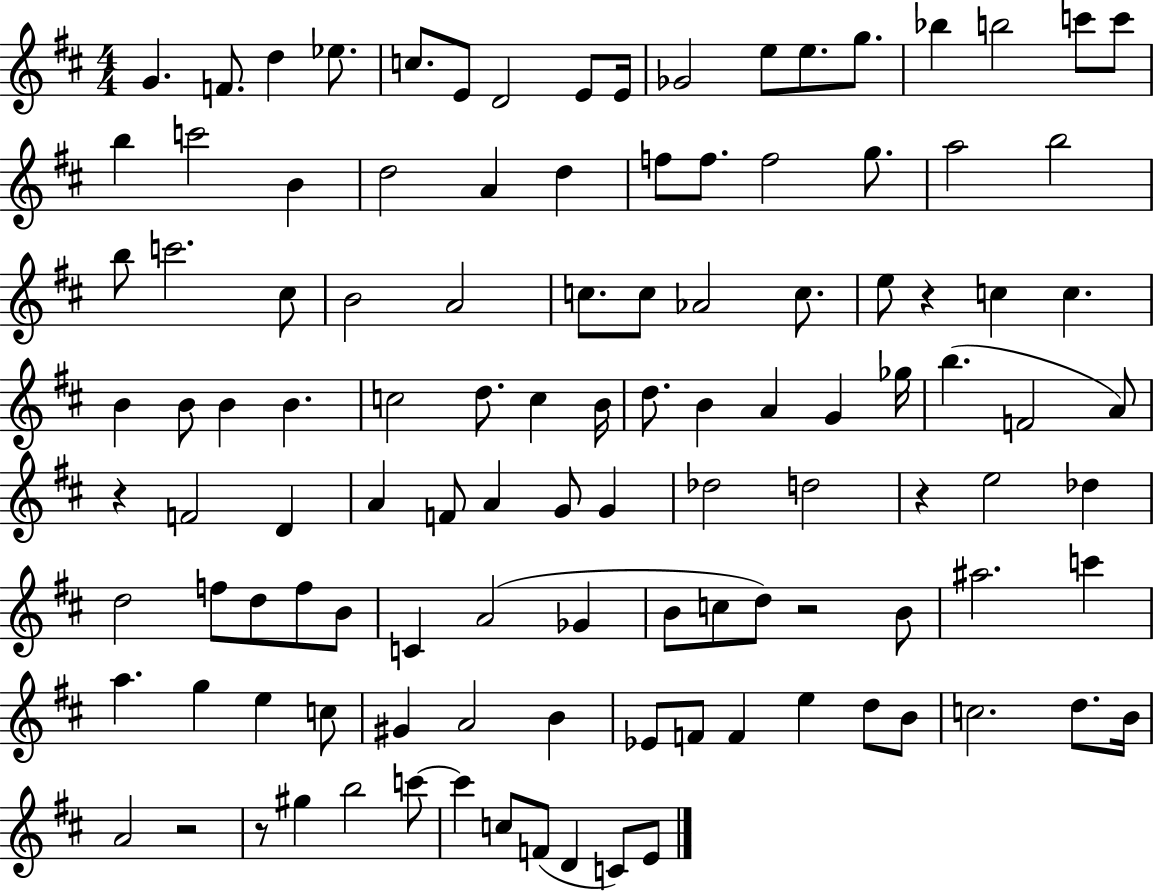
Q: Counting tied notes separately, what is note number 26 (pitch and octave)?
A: F5